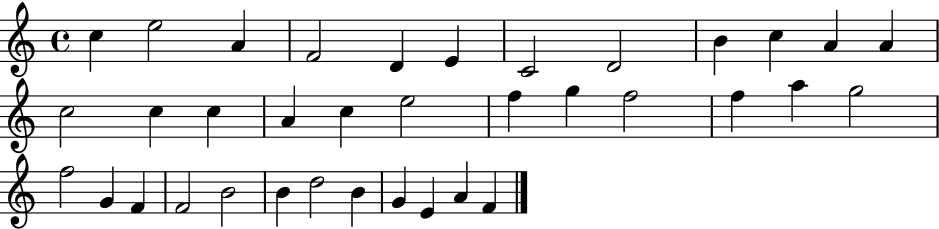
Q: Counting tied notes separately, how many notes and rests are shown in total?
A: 36